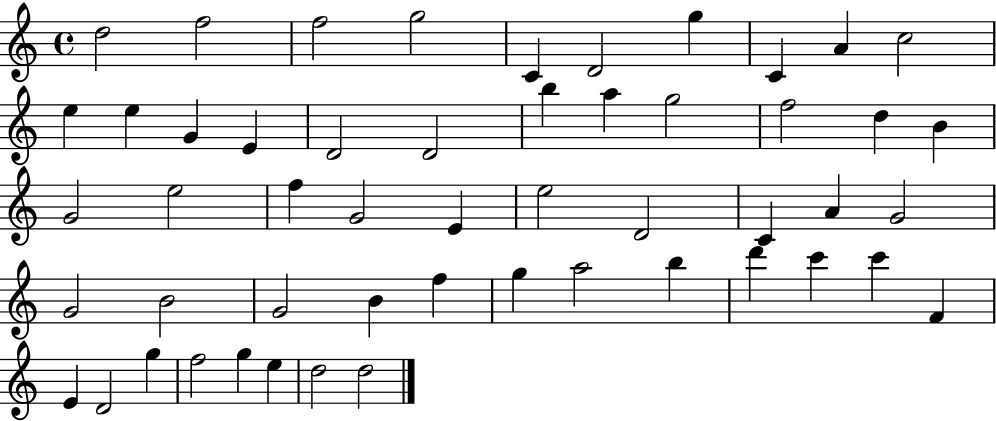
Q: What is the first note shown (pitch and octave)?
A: D5